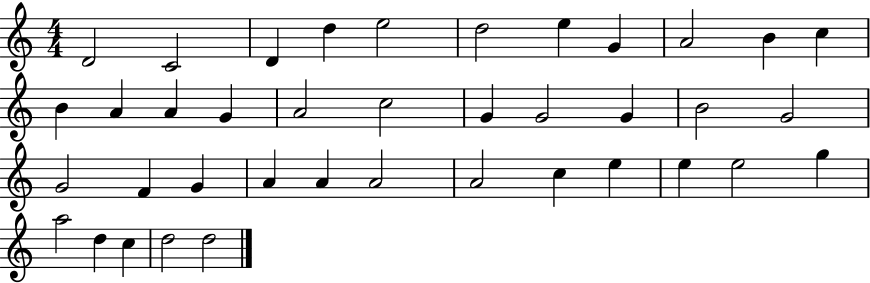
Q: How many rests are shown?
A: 0